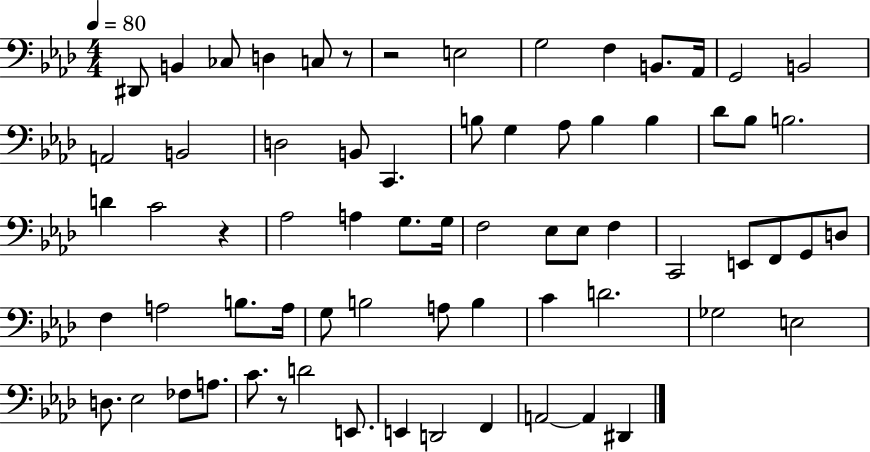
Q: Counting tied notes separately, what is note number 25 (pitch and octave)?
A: B3